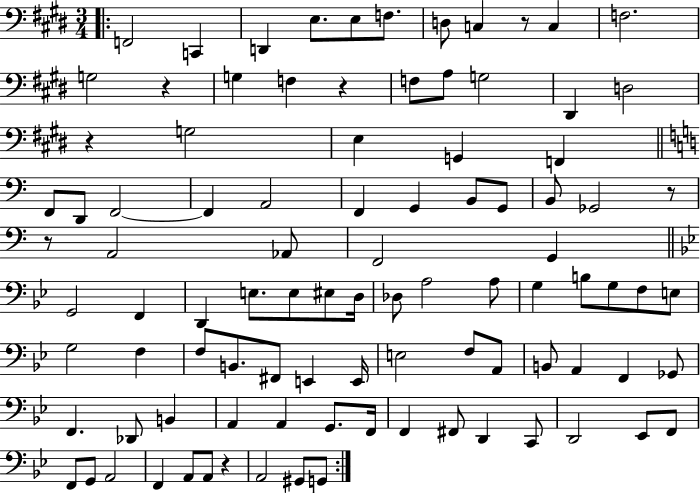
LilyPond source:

{
  \clef bass
  \numericTimeSignature
  \time 3/4
  \key e \major
  \repeat volta 2 { \bar ".|:" f,2 c,4 | d,4 e8. e8 f8. | d8 c4 r8 c4 | f2. | \break g2 r4 | g4 f4 r4 | f8 a8 g2 | dis,4 d2 | \break r4 g2 | e4 g,4 f,4 | \bar "||" \break \key c \major f,8 d,8 f,2~ | f,4 a,2 | f,4 g,4 b,8 g,8 | b,8 ges,2 r8 | \break r8 a,2 aes,8 | f,2 g,4 | \bar "||" \break \key bes \major g,2 f,4 | d,4 e8. e8 eis8 d16 | des8 a2 a8 | g4 b8 g8 f8 e8 | \break g2 f4 | f8 b,8. fis,8 e,4 e,16 | e2 f8 a,8 | b,8 a,4 f,4 ges,8 | \break f,4. des,8 b,4 | a,4 a,4 g,8. f,16 | f,4 fis,8 d,4 c,8 | d,2 ees,8 f,8 | \break f,8 g,8 a,2 | f,4 a,8 a,8 r4 | a,2 gis,8 g,8 | }
}